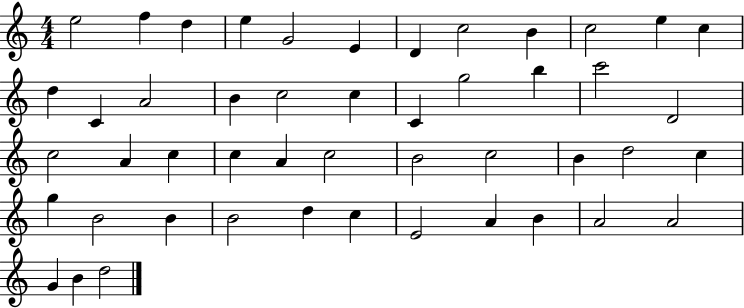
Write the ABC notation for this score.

X:1
T:
M:4/4
L:1/8
K:C
e4 f2 d2 | e2 G4 E2 | D2 c4 B2 | c4 e2 c2 |
d2 C2 A4 | B2 c4 c2 | C2 g4 b2 | c'4 D4 |
c4 A2 c2 | c2 A2 c4 | B4 c4 | B2 d4 c2 |
g2 B4 B2 | B4 d2 c2 | E4 A2 B2 | A4 A4 |
G2 B2 d4 |]